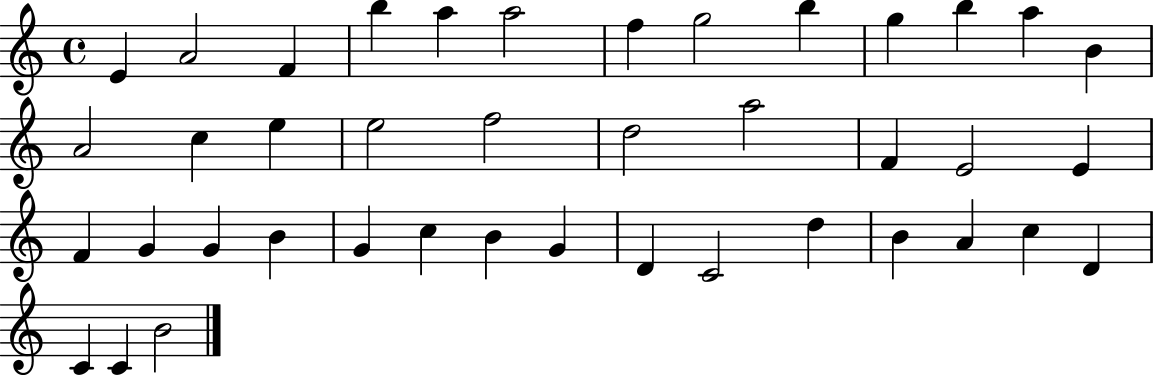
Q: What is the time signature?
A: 4/4